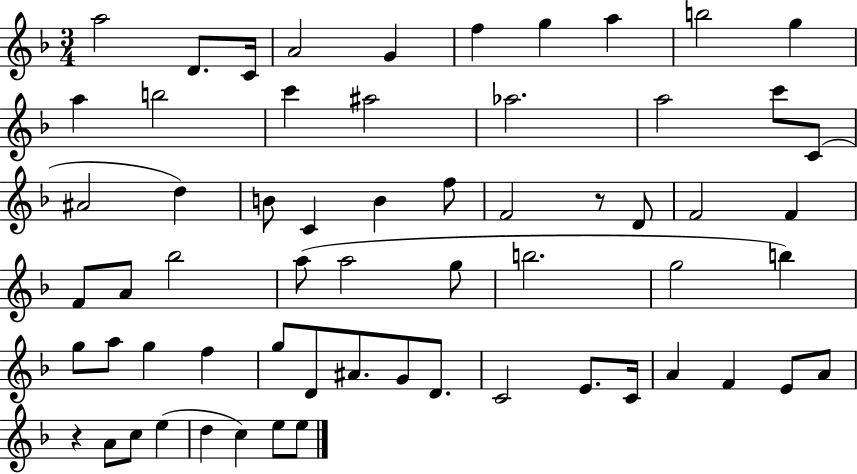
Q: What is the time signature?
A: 3/4